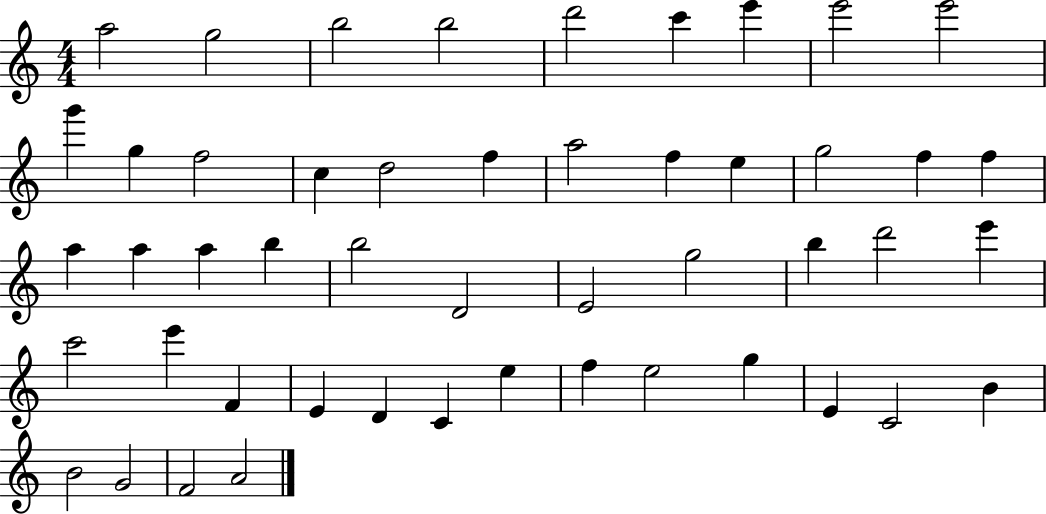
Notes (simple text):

A5/h G5/h B5/h B5/h D6/h C6/q E6/q E6/h E6/h G6/q G5/q F5/h C5/q D5/h F5/q A5/h F5/q E5/q G5/h F5/q F5/q A5/q A5/q A5/q B5/q B5/h D4/h E4/h G5/h B5/q D6/h E6/q C6/h E6/q F4/q E4/q D4/q C4/q E5/q F5/q E5/h G5/q E4/q C4/h B4/q B4/h G4/h F4/h A4/h